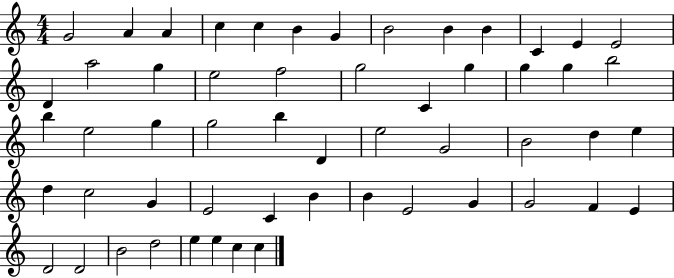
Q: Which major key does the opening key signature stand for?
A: C major